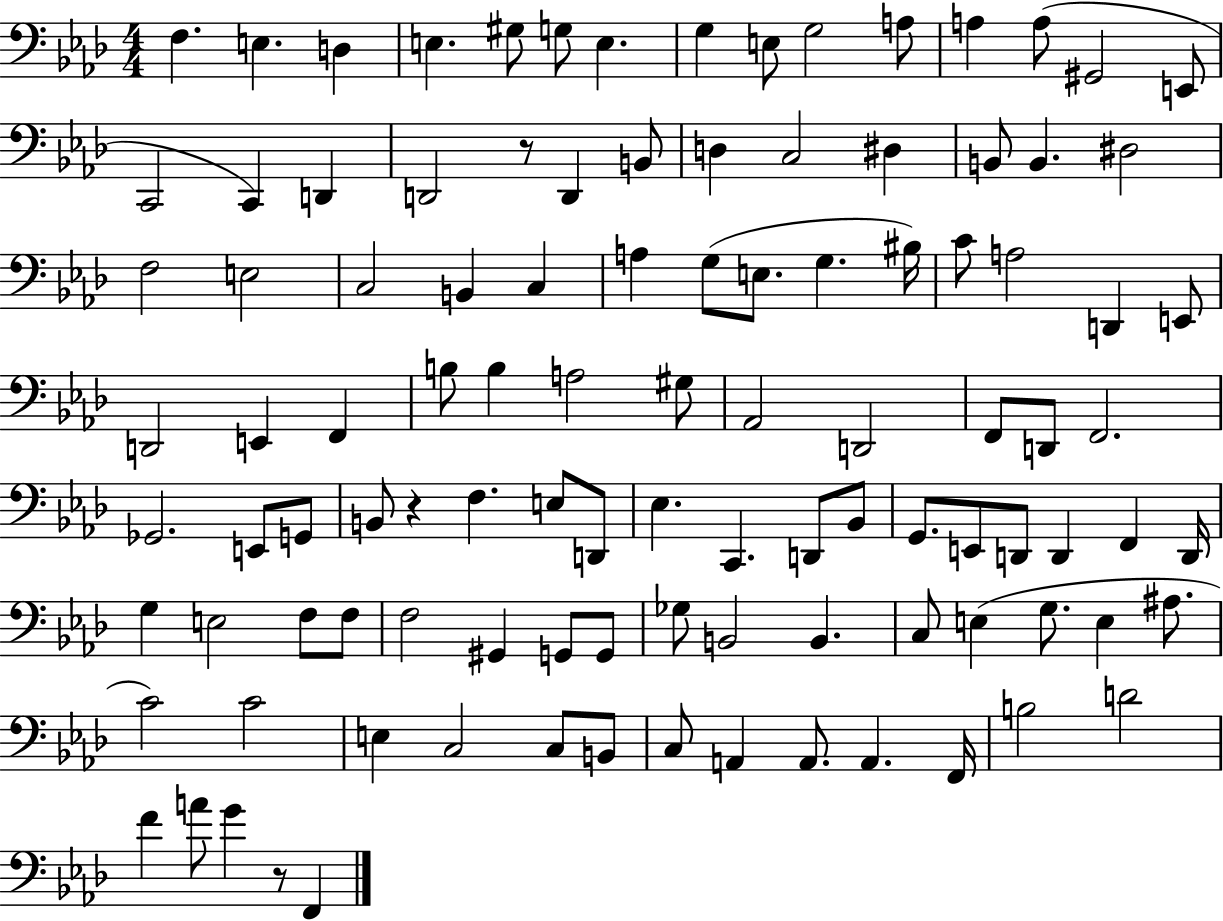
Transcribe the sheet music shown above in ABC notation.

X:1
T:
M:4/4
L:1/8
K:Ab clef=bass
F,3 =E,3 =D,2 | =E,3 ^G, =G, =E,3 | G,2 =E, G,4 =A, | =A,2 (=A, ^G,,4 =E,, |
C,,4 C,,2) =D,,2 | =D,,4 z =D,,2 =B,, | =D,2 C,4 ^D,2 | =B,, =B,,3 ^D,4 |
F,4 =E,4 | C,4 =B,,2 C,2 | =A,2 (G, =E,3/2 G,3 ^B,/2) | C =A,4 =D,,2 =E,, |
=D,,4 =E,,2 F,,2 | =B, =B,2 =A,4 ^G, | A,,4 =D,,4 | F,, =D,, F,,6 |
_G,,6 =E,, =G,, | =B,, z2 F,3 =E, =D,, | E,3 C,,3 =D,, B,, | G,,3/2 =E,, =D,, =D,,2 F,,2 =D,,/2 |
G,2 =E,4 F, F, | F,4 ^G,,2 =G,, =G,, | _G, =B,,4 =B,,3 | C, (=E,2 G,3/2 =E,2 ^A,3/2 |
C4) C4 | =E,2 C,4 C, =B,, | C, =A,,2 =A,,3/2 =A,,3 F,,/2 | =B,4 =D4 |
F2 =A G2 z F,,2 |]